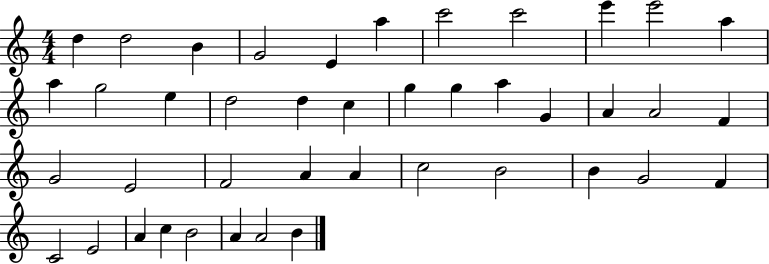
{
  \clef treble
  \numericTimeSignature
  \time 4/4
  \key c \major
  d''4 d''2 b'4 | g'2 e'4 a''4 | c'''2 c'''2 | e'''4 e'''2 a''4 | \break a''4 g''2 e''4 | d''2 d''4 c''4 | g''4 g''4 a''4 g'4 | a'4 a'2 f'4 | \break g'2 e'2 | f'2 a'4 a'4 | c''2 b'2 | b'4 g'2 f'4 | \break c'2 e'2 | a'4 c''4 b'2 | a'4 a'2 b'4 | \bar "|."
}